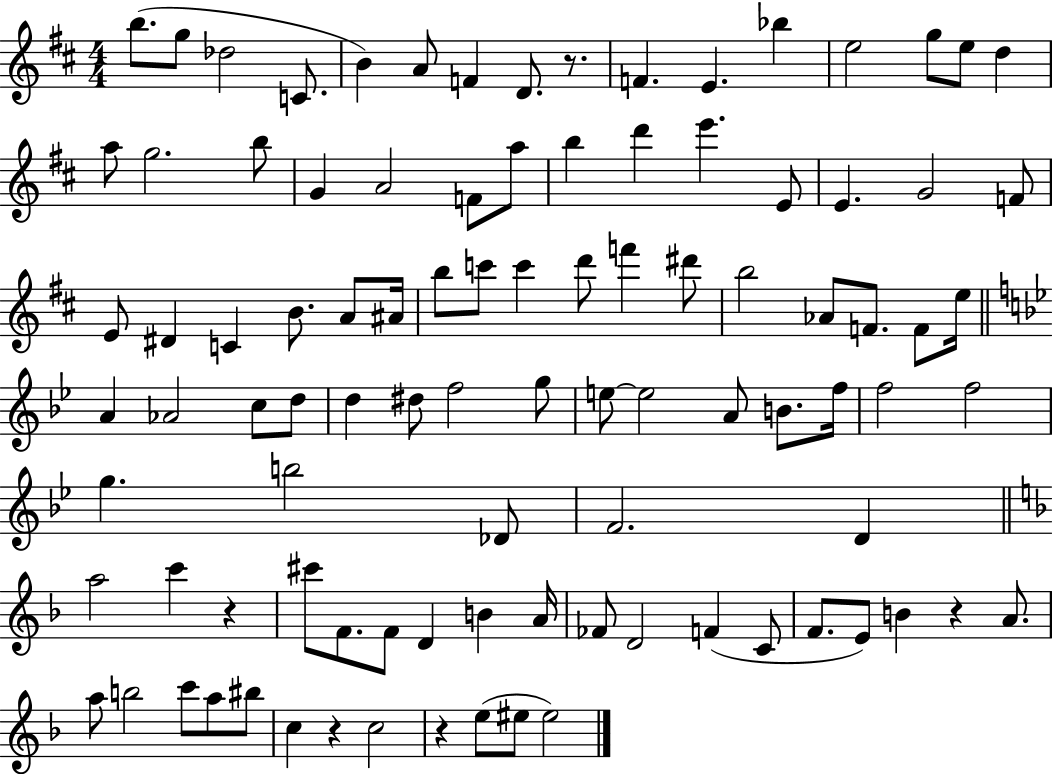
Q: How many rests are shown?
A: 5